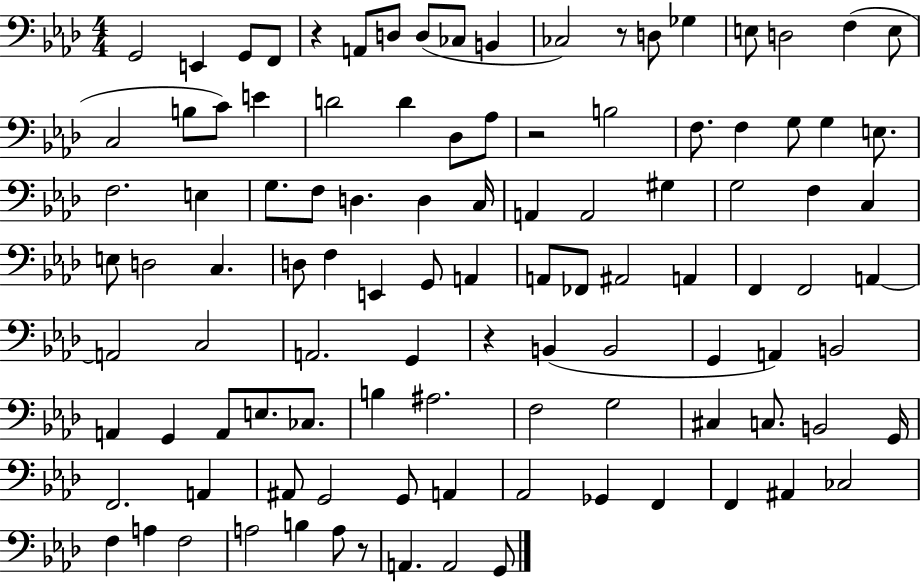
{
  \clef bass
  \numericTimeSignature
  \time 4/4
  \key aes \major
  g,2 e,4 g,8 f,8 | r4 a,8 d8 d8( ces8 b,4 | ces2) r8 d8 ges4 | e8 d2 f4( e8 | \break c2 b8 c'8) e'4 | d'2 d'4 des8 aes8 | r2 b2 | f8. f4 g8 g4 e8. | \break f2. e4 | g8. f8 d4. d4 c16 | a,4 a,2 gis4 | g2 f4 c4 | \break e8 d2 c4. | d8 f4 e,4 g,8 a,4 | a,8 fes,8 ais,2 a,4 | f,4 f,2 a,4~ | \break a,2 c2 | a,2. g,4 | r4 b,4( b,2 | g,4 a,4) b,2 | \break a,4 g,4 a,8 e8. ces8. | b4 ais2. | f2 g2 | cis4 c8. b,2 g,16 | \break f,2. a,4 | ais,8 g,2 g,8 a,4 | aes,2 ges,4 f,4 | f,4 ais,4 ces2 | \break f4 a4 f2 | a2 b4 a8 r8 | a,4. a,2 g,8 | \bar "|."
}